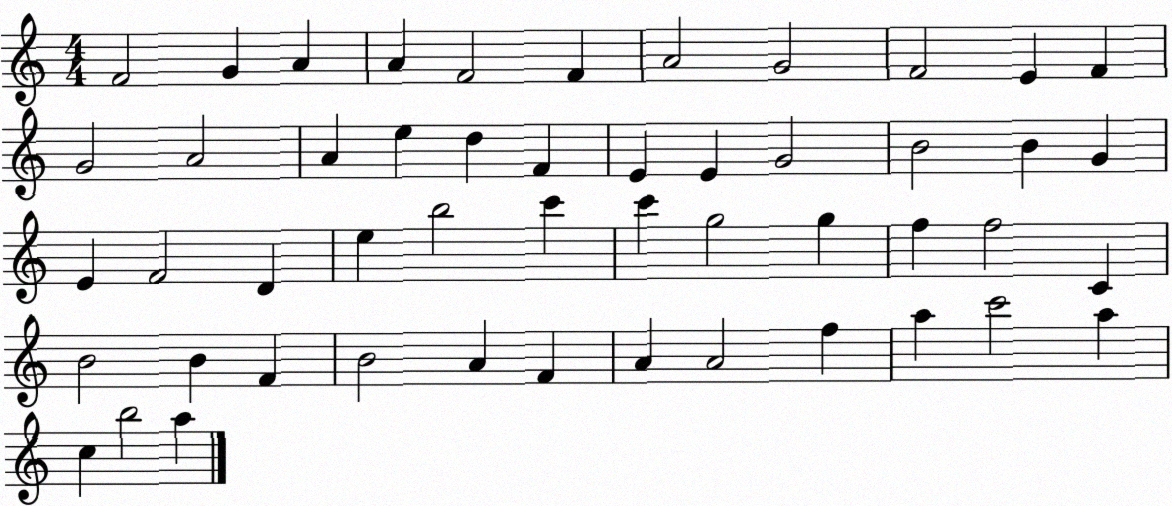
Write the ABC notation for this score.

X:1
T:
M:4/4
L:1/8
K:C
F4 G2 A2 | A2 F4 F2 | A4 G4 | F4 E2 F2 |
G4 A4 | A2 e2 d2 F2 | E2 E2 G4 | B4 B2 G2 |
E2 F4 D2 | e2 b4 c'2 | c'2 g4 g2 | f2 f4 C2 |
B4 B2 F2 | B4 A2 F2 | A2 A4 f2 | a2 c'4 a2 |
c2 b4 a2 |]